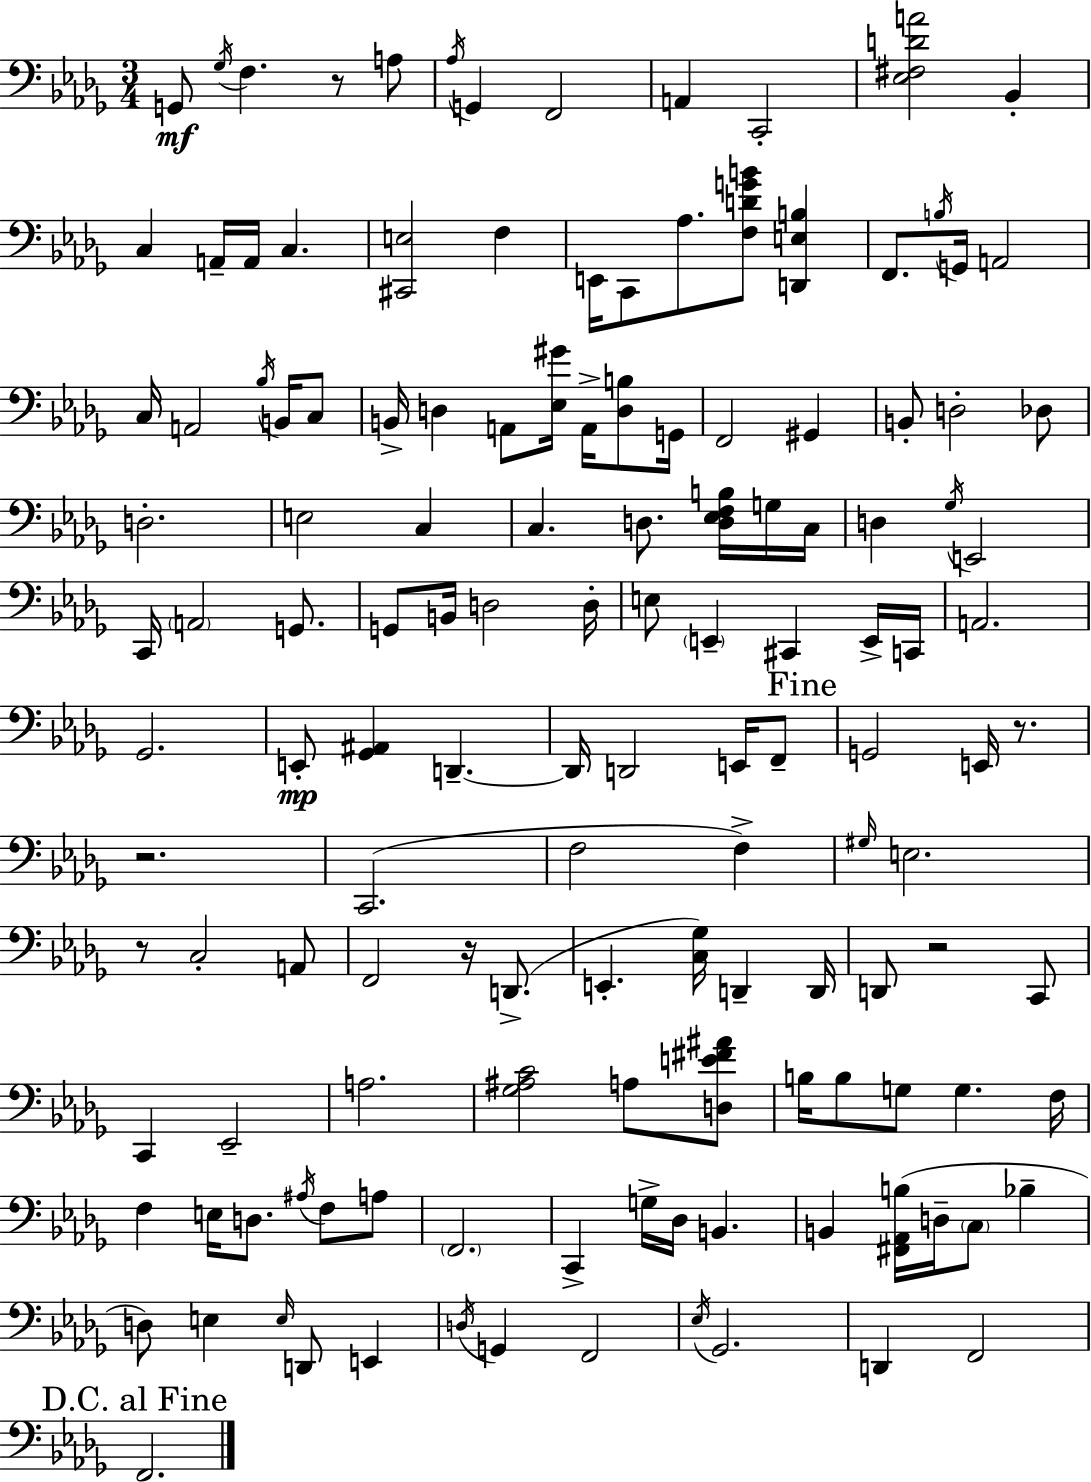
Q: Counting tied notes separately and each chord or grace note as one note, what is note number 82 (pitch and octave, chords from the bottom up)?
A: E3